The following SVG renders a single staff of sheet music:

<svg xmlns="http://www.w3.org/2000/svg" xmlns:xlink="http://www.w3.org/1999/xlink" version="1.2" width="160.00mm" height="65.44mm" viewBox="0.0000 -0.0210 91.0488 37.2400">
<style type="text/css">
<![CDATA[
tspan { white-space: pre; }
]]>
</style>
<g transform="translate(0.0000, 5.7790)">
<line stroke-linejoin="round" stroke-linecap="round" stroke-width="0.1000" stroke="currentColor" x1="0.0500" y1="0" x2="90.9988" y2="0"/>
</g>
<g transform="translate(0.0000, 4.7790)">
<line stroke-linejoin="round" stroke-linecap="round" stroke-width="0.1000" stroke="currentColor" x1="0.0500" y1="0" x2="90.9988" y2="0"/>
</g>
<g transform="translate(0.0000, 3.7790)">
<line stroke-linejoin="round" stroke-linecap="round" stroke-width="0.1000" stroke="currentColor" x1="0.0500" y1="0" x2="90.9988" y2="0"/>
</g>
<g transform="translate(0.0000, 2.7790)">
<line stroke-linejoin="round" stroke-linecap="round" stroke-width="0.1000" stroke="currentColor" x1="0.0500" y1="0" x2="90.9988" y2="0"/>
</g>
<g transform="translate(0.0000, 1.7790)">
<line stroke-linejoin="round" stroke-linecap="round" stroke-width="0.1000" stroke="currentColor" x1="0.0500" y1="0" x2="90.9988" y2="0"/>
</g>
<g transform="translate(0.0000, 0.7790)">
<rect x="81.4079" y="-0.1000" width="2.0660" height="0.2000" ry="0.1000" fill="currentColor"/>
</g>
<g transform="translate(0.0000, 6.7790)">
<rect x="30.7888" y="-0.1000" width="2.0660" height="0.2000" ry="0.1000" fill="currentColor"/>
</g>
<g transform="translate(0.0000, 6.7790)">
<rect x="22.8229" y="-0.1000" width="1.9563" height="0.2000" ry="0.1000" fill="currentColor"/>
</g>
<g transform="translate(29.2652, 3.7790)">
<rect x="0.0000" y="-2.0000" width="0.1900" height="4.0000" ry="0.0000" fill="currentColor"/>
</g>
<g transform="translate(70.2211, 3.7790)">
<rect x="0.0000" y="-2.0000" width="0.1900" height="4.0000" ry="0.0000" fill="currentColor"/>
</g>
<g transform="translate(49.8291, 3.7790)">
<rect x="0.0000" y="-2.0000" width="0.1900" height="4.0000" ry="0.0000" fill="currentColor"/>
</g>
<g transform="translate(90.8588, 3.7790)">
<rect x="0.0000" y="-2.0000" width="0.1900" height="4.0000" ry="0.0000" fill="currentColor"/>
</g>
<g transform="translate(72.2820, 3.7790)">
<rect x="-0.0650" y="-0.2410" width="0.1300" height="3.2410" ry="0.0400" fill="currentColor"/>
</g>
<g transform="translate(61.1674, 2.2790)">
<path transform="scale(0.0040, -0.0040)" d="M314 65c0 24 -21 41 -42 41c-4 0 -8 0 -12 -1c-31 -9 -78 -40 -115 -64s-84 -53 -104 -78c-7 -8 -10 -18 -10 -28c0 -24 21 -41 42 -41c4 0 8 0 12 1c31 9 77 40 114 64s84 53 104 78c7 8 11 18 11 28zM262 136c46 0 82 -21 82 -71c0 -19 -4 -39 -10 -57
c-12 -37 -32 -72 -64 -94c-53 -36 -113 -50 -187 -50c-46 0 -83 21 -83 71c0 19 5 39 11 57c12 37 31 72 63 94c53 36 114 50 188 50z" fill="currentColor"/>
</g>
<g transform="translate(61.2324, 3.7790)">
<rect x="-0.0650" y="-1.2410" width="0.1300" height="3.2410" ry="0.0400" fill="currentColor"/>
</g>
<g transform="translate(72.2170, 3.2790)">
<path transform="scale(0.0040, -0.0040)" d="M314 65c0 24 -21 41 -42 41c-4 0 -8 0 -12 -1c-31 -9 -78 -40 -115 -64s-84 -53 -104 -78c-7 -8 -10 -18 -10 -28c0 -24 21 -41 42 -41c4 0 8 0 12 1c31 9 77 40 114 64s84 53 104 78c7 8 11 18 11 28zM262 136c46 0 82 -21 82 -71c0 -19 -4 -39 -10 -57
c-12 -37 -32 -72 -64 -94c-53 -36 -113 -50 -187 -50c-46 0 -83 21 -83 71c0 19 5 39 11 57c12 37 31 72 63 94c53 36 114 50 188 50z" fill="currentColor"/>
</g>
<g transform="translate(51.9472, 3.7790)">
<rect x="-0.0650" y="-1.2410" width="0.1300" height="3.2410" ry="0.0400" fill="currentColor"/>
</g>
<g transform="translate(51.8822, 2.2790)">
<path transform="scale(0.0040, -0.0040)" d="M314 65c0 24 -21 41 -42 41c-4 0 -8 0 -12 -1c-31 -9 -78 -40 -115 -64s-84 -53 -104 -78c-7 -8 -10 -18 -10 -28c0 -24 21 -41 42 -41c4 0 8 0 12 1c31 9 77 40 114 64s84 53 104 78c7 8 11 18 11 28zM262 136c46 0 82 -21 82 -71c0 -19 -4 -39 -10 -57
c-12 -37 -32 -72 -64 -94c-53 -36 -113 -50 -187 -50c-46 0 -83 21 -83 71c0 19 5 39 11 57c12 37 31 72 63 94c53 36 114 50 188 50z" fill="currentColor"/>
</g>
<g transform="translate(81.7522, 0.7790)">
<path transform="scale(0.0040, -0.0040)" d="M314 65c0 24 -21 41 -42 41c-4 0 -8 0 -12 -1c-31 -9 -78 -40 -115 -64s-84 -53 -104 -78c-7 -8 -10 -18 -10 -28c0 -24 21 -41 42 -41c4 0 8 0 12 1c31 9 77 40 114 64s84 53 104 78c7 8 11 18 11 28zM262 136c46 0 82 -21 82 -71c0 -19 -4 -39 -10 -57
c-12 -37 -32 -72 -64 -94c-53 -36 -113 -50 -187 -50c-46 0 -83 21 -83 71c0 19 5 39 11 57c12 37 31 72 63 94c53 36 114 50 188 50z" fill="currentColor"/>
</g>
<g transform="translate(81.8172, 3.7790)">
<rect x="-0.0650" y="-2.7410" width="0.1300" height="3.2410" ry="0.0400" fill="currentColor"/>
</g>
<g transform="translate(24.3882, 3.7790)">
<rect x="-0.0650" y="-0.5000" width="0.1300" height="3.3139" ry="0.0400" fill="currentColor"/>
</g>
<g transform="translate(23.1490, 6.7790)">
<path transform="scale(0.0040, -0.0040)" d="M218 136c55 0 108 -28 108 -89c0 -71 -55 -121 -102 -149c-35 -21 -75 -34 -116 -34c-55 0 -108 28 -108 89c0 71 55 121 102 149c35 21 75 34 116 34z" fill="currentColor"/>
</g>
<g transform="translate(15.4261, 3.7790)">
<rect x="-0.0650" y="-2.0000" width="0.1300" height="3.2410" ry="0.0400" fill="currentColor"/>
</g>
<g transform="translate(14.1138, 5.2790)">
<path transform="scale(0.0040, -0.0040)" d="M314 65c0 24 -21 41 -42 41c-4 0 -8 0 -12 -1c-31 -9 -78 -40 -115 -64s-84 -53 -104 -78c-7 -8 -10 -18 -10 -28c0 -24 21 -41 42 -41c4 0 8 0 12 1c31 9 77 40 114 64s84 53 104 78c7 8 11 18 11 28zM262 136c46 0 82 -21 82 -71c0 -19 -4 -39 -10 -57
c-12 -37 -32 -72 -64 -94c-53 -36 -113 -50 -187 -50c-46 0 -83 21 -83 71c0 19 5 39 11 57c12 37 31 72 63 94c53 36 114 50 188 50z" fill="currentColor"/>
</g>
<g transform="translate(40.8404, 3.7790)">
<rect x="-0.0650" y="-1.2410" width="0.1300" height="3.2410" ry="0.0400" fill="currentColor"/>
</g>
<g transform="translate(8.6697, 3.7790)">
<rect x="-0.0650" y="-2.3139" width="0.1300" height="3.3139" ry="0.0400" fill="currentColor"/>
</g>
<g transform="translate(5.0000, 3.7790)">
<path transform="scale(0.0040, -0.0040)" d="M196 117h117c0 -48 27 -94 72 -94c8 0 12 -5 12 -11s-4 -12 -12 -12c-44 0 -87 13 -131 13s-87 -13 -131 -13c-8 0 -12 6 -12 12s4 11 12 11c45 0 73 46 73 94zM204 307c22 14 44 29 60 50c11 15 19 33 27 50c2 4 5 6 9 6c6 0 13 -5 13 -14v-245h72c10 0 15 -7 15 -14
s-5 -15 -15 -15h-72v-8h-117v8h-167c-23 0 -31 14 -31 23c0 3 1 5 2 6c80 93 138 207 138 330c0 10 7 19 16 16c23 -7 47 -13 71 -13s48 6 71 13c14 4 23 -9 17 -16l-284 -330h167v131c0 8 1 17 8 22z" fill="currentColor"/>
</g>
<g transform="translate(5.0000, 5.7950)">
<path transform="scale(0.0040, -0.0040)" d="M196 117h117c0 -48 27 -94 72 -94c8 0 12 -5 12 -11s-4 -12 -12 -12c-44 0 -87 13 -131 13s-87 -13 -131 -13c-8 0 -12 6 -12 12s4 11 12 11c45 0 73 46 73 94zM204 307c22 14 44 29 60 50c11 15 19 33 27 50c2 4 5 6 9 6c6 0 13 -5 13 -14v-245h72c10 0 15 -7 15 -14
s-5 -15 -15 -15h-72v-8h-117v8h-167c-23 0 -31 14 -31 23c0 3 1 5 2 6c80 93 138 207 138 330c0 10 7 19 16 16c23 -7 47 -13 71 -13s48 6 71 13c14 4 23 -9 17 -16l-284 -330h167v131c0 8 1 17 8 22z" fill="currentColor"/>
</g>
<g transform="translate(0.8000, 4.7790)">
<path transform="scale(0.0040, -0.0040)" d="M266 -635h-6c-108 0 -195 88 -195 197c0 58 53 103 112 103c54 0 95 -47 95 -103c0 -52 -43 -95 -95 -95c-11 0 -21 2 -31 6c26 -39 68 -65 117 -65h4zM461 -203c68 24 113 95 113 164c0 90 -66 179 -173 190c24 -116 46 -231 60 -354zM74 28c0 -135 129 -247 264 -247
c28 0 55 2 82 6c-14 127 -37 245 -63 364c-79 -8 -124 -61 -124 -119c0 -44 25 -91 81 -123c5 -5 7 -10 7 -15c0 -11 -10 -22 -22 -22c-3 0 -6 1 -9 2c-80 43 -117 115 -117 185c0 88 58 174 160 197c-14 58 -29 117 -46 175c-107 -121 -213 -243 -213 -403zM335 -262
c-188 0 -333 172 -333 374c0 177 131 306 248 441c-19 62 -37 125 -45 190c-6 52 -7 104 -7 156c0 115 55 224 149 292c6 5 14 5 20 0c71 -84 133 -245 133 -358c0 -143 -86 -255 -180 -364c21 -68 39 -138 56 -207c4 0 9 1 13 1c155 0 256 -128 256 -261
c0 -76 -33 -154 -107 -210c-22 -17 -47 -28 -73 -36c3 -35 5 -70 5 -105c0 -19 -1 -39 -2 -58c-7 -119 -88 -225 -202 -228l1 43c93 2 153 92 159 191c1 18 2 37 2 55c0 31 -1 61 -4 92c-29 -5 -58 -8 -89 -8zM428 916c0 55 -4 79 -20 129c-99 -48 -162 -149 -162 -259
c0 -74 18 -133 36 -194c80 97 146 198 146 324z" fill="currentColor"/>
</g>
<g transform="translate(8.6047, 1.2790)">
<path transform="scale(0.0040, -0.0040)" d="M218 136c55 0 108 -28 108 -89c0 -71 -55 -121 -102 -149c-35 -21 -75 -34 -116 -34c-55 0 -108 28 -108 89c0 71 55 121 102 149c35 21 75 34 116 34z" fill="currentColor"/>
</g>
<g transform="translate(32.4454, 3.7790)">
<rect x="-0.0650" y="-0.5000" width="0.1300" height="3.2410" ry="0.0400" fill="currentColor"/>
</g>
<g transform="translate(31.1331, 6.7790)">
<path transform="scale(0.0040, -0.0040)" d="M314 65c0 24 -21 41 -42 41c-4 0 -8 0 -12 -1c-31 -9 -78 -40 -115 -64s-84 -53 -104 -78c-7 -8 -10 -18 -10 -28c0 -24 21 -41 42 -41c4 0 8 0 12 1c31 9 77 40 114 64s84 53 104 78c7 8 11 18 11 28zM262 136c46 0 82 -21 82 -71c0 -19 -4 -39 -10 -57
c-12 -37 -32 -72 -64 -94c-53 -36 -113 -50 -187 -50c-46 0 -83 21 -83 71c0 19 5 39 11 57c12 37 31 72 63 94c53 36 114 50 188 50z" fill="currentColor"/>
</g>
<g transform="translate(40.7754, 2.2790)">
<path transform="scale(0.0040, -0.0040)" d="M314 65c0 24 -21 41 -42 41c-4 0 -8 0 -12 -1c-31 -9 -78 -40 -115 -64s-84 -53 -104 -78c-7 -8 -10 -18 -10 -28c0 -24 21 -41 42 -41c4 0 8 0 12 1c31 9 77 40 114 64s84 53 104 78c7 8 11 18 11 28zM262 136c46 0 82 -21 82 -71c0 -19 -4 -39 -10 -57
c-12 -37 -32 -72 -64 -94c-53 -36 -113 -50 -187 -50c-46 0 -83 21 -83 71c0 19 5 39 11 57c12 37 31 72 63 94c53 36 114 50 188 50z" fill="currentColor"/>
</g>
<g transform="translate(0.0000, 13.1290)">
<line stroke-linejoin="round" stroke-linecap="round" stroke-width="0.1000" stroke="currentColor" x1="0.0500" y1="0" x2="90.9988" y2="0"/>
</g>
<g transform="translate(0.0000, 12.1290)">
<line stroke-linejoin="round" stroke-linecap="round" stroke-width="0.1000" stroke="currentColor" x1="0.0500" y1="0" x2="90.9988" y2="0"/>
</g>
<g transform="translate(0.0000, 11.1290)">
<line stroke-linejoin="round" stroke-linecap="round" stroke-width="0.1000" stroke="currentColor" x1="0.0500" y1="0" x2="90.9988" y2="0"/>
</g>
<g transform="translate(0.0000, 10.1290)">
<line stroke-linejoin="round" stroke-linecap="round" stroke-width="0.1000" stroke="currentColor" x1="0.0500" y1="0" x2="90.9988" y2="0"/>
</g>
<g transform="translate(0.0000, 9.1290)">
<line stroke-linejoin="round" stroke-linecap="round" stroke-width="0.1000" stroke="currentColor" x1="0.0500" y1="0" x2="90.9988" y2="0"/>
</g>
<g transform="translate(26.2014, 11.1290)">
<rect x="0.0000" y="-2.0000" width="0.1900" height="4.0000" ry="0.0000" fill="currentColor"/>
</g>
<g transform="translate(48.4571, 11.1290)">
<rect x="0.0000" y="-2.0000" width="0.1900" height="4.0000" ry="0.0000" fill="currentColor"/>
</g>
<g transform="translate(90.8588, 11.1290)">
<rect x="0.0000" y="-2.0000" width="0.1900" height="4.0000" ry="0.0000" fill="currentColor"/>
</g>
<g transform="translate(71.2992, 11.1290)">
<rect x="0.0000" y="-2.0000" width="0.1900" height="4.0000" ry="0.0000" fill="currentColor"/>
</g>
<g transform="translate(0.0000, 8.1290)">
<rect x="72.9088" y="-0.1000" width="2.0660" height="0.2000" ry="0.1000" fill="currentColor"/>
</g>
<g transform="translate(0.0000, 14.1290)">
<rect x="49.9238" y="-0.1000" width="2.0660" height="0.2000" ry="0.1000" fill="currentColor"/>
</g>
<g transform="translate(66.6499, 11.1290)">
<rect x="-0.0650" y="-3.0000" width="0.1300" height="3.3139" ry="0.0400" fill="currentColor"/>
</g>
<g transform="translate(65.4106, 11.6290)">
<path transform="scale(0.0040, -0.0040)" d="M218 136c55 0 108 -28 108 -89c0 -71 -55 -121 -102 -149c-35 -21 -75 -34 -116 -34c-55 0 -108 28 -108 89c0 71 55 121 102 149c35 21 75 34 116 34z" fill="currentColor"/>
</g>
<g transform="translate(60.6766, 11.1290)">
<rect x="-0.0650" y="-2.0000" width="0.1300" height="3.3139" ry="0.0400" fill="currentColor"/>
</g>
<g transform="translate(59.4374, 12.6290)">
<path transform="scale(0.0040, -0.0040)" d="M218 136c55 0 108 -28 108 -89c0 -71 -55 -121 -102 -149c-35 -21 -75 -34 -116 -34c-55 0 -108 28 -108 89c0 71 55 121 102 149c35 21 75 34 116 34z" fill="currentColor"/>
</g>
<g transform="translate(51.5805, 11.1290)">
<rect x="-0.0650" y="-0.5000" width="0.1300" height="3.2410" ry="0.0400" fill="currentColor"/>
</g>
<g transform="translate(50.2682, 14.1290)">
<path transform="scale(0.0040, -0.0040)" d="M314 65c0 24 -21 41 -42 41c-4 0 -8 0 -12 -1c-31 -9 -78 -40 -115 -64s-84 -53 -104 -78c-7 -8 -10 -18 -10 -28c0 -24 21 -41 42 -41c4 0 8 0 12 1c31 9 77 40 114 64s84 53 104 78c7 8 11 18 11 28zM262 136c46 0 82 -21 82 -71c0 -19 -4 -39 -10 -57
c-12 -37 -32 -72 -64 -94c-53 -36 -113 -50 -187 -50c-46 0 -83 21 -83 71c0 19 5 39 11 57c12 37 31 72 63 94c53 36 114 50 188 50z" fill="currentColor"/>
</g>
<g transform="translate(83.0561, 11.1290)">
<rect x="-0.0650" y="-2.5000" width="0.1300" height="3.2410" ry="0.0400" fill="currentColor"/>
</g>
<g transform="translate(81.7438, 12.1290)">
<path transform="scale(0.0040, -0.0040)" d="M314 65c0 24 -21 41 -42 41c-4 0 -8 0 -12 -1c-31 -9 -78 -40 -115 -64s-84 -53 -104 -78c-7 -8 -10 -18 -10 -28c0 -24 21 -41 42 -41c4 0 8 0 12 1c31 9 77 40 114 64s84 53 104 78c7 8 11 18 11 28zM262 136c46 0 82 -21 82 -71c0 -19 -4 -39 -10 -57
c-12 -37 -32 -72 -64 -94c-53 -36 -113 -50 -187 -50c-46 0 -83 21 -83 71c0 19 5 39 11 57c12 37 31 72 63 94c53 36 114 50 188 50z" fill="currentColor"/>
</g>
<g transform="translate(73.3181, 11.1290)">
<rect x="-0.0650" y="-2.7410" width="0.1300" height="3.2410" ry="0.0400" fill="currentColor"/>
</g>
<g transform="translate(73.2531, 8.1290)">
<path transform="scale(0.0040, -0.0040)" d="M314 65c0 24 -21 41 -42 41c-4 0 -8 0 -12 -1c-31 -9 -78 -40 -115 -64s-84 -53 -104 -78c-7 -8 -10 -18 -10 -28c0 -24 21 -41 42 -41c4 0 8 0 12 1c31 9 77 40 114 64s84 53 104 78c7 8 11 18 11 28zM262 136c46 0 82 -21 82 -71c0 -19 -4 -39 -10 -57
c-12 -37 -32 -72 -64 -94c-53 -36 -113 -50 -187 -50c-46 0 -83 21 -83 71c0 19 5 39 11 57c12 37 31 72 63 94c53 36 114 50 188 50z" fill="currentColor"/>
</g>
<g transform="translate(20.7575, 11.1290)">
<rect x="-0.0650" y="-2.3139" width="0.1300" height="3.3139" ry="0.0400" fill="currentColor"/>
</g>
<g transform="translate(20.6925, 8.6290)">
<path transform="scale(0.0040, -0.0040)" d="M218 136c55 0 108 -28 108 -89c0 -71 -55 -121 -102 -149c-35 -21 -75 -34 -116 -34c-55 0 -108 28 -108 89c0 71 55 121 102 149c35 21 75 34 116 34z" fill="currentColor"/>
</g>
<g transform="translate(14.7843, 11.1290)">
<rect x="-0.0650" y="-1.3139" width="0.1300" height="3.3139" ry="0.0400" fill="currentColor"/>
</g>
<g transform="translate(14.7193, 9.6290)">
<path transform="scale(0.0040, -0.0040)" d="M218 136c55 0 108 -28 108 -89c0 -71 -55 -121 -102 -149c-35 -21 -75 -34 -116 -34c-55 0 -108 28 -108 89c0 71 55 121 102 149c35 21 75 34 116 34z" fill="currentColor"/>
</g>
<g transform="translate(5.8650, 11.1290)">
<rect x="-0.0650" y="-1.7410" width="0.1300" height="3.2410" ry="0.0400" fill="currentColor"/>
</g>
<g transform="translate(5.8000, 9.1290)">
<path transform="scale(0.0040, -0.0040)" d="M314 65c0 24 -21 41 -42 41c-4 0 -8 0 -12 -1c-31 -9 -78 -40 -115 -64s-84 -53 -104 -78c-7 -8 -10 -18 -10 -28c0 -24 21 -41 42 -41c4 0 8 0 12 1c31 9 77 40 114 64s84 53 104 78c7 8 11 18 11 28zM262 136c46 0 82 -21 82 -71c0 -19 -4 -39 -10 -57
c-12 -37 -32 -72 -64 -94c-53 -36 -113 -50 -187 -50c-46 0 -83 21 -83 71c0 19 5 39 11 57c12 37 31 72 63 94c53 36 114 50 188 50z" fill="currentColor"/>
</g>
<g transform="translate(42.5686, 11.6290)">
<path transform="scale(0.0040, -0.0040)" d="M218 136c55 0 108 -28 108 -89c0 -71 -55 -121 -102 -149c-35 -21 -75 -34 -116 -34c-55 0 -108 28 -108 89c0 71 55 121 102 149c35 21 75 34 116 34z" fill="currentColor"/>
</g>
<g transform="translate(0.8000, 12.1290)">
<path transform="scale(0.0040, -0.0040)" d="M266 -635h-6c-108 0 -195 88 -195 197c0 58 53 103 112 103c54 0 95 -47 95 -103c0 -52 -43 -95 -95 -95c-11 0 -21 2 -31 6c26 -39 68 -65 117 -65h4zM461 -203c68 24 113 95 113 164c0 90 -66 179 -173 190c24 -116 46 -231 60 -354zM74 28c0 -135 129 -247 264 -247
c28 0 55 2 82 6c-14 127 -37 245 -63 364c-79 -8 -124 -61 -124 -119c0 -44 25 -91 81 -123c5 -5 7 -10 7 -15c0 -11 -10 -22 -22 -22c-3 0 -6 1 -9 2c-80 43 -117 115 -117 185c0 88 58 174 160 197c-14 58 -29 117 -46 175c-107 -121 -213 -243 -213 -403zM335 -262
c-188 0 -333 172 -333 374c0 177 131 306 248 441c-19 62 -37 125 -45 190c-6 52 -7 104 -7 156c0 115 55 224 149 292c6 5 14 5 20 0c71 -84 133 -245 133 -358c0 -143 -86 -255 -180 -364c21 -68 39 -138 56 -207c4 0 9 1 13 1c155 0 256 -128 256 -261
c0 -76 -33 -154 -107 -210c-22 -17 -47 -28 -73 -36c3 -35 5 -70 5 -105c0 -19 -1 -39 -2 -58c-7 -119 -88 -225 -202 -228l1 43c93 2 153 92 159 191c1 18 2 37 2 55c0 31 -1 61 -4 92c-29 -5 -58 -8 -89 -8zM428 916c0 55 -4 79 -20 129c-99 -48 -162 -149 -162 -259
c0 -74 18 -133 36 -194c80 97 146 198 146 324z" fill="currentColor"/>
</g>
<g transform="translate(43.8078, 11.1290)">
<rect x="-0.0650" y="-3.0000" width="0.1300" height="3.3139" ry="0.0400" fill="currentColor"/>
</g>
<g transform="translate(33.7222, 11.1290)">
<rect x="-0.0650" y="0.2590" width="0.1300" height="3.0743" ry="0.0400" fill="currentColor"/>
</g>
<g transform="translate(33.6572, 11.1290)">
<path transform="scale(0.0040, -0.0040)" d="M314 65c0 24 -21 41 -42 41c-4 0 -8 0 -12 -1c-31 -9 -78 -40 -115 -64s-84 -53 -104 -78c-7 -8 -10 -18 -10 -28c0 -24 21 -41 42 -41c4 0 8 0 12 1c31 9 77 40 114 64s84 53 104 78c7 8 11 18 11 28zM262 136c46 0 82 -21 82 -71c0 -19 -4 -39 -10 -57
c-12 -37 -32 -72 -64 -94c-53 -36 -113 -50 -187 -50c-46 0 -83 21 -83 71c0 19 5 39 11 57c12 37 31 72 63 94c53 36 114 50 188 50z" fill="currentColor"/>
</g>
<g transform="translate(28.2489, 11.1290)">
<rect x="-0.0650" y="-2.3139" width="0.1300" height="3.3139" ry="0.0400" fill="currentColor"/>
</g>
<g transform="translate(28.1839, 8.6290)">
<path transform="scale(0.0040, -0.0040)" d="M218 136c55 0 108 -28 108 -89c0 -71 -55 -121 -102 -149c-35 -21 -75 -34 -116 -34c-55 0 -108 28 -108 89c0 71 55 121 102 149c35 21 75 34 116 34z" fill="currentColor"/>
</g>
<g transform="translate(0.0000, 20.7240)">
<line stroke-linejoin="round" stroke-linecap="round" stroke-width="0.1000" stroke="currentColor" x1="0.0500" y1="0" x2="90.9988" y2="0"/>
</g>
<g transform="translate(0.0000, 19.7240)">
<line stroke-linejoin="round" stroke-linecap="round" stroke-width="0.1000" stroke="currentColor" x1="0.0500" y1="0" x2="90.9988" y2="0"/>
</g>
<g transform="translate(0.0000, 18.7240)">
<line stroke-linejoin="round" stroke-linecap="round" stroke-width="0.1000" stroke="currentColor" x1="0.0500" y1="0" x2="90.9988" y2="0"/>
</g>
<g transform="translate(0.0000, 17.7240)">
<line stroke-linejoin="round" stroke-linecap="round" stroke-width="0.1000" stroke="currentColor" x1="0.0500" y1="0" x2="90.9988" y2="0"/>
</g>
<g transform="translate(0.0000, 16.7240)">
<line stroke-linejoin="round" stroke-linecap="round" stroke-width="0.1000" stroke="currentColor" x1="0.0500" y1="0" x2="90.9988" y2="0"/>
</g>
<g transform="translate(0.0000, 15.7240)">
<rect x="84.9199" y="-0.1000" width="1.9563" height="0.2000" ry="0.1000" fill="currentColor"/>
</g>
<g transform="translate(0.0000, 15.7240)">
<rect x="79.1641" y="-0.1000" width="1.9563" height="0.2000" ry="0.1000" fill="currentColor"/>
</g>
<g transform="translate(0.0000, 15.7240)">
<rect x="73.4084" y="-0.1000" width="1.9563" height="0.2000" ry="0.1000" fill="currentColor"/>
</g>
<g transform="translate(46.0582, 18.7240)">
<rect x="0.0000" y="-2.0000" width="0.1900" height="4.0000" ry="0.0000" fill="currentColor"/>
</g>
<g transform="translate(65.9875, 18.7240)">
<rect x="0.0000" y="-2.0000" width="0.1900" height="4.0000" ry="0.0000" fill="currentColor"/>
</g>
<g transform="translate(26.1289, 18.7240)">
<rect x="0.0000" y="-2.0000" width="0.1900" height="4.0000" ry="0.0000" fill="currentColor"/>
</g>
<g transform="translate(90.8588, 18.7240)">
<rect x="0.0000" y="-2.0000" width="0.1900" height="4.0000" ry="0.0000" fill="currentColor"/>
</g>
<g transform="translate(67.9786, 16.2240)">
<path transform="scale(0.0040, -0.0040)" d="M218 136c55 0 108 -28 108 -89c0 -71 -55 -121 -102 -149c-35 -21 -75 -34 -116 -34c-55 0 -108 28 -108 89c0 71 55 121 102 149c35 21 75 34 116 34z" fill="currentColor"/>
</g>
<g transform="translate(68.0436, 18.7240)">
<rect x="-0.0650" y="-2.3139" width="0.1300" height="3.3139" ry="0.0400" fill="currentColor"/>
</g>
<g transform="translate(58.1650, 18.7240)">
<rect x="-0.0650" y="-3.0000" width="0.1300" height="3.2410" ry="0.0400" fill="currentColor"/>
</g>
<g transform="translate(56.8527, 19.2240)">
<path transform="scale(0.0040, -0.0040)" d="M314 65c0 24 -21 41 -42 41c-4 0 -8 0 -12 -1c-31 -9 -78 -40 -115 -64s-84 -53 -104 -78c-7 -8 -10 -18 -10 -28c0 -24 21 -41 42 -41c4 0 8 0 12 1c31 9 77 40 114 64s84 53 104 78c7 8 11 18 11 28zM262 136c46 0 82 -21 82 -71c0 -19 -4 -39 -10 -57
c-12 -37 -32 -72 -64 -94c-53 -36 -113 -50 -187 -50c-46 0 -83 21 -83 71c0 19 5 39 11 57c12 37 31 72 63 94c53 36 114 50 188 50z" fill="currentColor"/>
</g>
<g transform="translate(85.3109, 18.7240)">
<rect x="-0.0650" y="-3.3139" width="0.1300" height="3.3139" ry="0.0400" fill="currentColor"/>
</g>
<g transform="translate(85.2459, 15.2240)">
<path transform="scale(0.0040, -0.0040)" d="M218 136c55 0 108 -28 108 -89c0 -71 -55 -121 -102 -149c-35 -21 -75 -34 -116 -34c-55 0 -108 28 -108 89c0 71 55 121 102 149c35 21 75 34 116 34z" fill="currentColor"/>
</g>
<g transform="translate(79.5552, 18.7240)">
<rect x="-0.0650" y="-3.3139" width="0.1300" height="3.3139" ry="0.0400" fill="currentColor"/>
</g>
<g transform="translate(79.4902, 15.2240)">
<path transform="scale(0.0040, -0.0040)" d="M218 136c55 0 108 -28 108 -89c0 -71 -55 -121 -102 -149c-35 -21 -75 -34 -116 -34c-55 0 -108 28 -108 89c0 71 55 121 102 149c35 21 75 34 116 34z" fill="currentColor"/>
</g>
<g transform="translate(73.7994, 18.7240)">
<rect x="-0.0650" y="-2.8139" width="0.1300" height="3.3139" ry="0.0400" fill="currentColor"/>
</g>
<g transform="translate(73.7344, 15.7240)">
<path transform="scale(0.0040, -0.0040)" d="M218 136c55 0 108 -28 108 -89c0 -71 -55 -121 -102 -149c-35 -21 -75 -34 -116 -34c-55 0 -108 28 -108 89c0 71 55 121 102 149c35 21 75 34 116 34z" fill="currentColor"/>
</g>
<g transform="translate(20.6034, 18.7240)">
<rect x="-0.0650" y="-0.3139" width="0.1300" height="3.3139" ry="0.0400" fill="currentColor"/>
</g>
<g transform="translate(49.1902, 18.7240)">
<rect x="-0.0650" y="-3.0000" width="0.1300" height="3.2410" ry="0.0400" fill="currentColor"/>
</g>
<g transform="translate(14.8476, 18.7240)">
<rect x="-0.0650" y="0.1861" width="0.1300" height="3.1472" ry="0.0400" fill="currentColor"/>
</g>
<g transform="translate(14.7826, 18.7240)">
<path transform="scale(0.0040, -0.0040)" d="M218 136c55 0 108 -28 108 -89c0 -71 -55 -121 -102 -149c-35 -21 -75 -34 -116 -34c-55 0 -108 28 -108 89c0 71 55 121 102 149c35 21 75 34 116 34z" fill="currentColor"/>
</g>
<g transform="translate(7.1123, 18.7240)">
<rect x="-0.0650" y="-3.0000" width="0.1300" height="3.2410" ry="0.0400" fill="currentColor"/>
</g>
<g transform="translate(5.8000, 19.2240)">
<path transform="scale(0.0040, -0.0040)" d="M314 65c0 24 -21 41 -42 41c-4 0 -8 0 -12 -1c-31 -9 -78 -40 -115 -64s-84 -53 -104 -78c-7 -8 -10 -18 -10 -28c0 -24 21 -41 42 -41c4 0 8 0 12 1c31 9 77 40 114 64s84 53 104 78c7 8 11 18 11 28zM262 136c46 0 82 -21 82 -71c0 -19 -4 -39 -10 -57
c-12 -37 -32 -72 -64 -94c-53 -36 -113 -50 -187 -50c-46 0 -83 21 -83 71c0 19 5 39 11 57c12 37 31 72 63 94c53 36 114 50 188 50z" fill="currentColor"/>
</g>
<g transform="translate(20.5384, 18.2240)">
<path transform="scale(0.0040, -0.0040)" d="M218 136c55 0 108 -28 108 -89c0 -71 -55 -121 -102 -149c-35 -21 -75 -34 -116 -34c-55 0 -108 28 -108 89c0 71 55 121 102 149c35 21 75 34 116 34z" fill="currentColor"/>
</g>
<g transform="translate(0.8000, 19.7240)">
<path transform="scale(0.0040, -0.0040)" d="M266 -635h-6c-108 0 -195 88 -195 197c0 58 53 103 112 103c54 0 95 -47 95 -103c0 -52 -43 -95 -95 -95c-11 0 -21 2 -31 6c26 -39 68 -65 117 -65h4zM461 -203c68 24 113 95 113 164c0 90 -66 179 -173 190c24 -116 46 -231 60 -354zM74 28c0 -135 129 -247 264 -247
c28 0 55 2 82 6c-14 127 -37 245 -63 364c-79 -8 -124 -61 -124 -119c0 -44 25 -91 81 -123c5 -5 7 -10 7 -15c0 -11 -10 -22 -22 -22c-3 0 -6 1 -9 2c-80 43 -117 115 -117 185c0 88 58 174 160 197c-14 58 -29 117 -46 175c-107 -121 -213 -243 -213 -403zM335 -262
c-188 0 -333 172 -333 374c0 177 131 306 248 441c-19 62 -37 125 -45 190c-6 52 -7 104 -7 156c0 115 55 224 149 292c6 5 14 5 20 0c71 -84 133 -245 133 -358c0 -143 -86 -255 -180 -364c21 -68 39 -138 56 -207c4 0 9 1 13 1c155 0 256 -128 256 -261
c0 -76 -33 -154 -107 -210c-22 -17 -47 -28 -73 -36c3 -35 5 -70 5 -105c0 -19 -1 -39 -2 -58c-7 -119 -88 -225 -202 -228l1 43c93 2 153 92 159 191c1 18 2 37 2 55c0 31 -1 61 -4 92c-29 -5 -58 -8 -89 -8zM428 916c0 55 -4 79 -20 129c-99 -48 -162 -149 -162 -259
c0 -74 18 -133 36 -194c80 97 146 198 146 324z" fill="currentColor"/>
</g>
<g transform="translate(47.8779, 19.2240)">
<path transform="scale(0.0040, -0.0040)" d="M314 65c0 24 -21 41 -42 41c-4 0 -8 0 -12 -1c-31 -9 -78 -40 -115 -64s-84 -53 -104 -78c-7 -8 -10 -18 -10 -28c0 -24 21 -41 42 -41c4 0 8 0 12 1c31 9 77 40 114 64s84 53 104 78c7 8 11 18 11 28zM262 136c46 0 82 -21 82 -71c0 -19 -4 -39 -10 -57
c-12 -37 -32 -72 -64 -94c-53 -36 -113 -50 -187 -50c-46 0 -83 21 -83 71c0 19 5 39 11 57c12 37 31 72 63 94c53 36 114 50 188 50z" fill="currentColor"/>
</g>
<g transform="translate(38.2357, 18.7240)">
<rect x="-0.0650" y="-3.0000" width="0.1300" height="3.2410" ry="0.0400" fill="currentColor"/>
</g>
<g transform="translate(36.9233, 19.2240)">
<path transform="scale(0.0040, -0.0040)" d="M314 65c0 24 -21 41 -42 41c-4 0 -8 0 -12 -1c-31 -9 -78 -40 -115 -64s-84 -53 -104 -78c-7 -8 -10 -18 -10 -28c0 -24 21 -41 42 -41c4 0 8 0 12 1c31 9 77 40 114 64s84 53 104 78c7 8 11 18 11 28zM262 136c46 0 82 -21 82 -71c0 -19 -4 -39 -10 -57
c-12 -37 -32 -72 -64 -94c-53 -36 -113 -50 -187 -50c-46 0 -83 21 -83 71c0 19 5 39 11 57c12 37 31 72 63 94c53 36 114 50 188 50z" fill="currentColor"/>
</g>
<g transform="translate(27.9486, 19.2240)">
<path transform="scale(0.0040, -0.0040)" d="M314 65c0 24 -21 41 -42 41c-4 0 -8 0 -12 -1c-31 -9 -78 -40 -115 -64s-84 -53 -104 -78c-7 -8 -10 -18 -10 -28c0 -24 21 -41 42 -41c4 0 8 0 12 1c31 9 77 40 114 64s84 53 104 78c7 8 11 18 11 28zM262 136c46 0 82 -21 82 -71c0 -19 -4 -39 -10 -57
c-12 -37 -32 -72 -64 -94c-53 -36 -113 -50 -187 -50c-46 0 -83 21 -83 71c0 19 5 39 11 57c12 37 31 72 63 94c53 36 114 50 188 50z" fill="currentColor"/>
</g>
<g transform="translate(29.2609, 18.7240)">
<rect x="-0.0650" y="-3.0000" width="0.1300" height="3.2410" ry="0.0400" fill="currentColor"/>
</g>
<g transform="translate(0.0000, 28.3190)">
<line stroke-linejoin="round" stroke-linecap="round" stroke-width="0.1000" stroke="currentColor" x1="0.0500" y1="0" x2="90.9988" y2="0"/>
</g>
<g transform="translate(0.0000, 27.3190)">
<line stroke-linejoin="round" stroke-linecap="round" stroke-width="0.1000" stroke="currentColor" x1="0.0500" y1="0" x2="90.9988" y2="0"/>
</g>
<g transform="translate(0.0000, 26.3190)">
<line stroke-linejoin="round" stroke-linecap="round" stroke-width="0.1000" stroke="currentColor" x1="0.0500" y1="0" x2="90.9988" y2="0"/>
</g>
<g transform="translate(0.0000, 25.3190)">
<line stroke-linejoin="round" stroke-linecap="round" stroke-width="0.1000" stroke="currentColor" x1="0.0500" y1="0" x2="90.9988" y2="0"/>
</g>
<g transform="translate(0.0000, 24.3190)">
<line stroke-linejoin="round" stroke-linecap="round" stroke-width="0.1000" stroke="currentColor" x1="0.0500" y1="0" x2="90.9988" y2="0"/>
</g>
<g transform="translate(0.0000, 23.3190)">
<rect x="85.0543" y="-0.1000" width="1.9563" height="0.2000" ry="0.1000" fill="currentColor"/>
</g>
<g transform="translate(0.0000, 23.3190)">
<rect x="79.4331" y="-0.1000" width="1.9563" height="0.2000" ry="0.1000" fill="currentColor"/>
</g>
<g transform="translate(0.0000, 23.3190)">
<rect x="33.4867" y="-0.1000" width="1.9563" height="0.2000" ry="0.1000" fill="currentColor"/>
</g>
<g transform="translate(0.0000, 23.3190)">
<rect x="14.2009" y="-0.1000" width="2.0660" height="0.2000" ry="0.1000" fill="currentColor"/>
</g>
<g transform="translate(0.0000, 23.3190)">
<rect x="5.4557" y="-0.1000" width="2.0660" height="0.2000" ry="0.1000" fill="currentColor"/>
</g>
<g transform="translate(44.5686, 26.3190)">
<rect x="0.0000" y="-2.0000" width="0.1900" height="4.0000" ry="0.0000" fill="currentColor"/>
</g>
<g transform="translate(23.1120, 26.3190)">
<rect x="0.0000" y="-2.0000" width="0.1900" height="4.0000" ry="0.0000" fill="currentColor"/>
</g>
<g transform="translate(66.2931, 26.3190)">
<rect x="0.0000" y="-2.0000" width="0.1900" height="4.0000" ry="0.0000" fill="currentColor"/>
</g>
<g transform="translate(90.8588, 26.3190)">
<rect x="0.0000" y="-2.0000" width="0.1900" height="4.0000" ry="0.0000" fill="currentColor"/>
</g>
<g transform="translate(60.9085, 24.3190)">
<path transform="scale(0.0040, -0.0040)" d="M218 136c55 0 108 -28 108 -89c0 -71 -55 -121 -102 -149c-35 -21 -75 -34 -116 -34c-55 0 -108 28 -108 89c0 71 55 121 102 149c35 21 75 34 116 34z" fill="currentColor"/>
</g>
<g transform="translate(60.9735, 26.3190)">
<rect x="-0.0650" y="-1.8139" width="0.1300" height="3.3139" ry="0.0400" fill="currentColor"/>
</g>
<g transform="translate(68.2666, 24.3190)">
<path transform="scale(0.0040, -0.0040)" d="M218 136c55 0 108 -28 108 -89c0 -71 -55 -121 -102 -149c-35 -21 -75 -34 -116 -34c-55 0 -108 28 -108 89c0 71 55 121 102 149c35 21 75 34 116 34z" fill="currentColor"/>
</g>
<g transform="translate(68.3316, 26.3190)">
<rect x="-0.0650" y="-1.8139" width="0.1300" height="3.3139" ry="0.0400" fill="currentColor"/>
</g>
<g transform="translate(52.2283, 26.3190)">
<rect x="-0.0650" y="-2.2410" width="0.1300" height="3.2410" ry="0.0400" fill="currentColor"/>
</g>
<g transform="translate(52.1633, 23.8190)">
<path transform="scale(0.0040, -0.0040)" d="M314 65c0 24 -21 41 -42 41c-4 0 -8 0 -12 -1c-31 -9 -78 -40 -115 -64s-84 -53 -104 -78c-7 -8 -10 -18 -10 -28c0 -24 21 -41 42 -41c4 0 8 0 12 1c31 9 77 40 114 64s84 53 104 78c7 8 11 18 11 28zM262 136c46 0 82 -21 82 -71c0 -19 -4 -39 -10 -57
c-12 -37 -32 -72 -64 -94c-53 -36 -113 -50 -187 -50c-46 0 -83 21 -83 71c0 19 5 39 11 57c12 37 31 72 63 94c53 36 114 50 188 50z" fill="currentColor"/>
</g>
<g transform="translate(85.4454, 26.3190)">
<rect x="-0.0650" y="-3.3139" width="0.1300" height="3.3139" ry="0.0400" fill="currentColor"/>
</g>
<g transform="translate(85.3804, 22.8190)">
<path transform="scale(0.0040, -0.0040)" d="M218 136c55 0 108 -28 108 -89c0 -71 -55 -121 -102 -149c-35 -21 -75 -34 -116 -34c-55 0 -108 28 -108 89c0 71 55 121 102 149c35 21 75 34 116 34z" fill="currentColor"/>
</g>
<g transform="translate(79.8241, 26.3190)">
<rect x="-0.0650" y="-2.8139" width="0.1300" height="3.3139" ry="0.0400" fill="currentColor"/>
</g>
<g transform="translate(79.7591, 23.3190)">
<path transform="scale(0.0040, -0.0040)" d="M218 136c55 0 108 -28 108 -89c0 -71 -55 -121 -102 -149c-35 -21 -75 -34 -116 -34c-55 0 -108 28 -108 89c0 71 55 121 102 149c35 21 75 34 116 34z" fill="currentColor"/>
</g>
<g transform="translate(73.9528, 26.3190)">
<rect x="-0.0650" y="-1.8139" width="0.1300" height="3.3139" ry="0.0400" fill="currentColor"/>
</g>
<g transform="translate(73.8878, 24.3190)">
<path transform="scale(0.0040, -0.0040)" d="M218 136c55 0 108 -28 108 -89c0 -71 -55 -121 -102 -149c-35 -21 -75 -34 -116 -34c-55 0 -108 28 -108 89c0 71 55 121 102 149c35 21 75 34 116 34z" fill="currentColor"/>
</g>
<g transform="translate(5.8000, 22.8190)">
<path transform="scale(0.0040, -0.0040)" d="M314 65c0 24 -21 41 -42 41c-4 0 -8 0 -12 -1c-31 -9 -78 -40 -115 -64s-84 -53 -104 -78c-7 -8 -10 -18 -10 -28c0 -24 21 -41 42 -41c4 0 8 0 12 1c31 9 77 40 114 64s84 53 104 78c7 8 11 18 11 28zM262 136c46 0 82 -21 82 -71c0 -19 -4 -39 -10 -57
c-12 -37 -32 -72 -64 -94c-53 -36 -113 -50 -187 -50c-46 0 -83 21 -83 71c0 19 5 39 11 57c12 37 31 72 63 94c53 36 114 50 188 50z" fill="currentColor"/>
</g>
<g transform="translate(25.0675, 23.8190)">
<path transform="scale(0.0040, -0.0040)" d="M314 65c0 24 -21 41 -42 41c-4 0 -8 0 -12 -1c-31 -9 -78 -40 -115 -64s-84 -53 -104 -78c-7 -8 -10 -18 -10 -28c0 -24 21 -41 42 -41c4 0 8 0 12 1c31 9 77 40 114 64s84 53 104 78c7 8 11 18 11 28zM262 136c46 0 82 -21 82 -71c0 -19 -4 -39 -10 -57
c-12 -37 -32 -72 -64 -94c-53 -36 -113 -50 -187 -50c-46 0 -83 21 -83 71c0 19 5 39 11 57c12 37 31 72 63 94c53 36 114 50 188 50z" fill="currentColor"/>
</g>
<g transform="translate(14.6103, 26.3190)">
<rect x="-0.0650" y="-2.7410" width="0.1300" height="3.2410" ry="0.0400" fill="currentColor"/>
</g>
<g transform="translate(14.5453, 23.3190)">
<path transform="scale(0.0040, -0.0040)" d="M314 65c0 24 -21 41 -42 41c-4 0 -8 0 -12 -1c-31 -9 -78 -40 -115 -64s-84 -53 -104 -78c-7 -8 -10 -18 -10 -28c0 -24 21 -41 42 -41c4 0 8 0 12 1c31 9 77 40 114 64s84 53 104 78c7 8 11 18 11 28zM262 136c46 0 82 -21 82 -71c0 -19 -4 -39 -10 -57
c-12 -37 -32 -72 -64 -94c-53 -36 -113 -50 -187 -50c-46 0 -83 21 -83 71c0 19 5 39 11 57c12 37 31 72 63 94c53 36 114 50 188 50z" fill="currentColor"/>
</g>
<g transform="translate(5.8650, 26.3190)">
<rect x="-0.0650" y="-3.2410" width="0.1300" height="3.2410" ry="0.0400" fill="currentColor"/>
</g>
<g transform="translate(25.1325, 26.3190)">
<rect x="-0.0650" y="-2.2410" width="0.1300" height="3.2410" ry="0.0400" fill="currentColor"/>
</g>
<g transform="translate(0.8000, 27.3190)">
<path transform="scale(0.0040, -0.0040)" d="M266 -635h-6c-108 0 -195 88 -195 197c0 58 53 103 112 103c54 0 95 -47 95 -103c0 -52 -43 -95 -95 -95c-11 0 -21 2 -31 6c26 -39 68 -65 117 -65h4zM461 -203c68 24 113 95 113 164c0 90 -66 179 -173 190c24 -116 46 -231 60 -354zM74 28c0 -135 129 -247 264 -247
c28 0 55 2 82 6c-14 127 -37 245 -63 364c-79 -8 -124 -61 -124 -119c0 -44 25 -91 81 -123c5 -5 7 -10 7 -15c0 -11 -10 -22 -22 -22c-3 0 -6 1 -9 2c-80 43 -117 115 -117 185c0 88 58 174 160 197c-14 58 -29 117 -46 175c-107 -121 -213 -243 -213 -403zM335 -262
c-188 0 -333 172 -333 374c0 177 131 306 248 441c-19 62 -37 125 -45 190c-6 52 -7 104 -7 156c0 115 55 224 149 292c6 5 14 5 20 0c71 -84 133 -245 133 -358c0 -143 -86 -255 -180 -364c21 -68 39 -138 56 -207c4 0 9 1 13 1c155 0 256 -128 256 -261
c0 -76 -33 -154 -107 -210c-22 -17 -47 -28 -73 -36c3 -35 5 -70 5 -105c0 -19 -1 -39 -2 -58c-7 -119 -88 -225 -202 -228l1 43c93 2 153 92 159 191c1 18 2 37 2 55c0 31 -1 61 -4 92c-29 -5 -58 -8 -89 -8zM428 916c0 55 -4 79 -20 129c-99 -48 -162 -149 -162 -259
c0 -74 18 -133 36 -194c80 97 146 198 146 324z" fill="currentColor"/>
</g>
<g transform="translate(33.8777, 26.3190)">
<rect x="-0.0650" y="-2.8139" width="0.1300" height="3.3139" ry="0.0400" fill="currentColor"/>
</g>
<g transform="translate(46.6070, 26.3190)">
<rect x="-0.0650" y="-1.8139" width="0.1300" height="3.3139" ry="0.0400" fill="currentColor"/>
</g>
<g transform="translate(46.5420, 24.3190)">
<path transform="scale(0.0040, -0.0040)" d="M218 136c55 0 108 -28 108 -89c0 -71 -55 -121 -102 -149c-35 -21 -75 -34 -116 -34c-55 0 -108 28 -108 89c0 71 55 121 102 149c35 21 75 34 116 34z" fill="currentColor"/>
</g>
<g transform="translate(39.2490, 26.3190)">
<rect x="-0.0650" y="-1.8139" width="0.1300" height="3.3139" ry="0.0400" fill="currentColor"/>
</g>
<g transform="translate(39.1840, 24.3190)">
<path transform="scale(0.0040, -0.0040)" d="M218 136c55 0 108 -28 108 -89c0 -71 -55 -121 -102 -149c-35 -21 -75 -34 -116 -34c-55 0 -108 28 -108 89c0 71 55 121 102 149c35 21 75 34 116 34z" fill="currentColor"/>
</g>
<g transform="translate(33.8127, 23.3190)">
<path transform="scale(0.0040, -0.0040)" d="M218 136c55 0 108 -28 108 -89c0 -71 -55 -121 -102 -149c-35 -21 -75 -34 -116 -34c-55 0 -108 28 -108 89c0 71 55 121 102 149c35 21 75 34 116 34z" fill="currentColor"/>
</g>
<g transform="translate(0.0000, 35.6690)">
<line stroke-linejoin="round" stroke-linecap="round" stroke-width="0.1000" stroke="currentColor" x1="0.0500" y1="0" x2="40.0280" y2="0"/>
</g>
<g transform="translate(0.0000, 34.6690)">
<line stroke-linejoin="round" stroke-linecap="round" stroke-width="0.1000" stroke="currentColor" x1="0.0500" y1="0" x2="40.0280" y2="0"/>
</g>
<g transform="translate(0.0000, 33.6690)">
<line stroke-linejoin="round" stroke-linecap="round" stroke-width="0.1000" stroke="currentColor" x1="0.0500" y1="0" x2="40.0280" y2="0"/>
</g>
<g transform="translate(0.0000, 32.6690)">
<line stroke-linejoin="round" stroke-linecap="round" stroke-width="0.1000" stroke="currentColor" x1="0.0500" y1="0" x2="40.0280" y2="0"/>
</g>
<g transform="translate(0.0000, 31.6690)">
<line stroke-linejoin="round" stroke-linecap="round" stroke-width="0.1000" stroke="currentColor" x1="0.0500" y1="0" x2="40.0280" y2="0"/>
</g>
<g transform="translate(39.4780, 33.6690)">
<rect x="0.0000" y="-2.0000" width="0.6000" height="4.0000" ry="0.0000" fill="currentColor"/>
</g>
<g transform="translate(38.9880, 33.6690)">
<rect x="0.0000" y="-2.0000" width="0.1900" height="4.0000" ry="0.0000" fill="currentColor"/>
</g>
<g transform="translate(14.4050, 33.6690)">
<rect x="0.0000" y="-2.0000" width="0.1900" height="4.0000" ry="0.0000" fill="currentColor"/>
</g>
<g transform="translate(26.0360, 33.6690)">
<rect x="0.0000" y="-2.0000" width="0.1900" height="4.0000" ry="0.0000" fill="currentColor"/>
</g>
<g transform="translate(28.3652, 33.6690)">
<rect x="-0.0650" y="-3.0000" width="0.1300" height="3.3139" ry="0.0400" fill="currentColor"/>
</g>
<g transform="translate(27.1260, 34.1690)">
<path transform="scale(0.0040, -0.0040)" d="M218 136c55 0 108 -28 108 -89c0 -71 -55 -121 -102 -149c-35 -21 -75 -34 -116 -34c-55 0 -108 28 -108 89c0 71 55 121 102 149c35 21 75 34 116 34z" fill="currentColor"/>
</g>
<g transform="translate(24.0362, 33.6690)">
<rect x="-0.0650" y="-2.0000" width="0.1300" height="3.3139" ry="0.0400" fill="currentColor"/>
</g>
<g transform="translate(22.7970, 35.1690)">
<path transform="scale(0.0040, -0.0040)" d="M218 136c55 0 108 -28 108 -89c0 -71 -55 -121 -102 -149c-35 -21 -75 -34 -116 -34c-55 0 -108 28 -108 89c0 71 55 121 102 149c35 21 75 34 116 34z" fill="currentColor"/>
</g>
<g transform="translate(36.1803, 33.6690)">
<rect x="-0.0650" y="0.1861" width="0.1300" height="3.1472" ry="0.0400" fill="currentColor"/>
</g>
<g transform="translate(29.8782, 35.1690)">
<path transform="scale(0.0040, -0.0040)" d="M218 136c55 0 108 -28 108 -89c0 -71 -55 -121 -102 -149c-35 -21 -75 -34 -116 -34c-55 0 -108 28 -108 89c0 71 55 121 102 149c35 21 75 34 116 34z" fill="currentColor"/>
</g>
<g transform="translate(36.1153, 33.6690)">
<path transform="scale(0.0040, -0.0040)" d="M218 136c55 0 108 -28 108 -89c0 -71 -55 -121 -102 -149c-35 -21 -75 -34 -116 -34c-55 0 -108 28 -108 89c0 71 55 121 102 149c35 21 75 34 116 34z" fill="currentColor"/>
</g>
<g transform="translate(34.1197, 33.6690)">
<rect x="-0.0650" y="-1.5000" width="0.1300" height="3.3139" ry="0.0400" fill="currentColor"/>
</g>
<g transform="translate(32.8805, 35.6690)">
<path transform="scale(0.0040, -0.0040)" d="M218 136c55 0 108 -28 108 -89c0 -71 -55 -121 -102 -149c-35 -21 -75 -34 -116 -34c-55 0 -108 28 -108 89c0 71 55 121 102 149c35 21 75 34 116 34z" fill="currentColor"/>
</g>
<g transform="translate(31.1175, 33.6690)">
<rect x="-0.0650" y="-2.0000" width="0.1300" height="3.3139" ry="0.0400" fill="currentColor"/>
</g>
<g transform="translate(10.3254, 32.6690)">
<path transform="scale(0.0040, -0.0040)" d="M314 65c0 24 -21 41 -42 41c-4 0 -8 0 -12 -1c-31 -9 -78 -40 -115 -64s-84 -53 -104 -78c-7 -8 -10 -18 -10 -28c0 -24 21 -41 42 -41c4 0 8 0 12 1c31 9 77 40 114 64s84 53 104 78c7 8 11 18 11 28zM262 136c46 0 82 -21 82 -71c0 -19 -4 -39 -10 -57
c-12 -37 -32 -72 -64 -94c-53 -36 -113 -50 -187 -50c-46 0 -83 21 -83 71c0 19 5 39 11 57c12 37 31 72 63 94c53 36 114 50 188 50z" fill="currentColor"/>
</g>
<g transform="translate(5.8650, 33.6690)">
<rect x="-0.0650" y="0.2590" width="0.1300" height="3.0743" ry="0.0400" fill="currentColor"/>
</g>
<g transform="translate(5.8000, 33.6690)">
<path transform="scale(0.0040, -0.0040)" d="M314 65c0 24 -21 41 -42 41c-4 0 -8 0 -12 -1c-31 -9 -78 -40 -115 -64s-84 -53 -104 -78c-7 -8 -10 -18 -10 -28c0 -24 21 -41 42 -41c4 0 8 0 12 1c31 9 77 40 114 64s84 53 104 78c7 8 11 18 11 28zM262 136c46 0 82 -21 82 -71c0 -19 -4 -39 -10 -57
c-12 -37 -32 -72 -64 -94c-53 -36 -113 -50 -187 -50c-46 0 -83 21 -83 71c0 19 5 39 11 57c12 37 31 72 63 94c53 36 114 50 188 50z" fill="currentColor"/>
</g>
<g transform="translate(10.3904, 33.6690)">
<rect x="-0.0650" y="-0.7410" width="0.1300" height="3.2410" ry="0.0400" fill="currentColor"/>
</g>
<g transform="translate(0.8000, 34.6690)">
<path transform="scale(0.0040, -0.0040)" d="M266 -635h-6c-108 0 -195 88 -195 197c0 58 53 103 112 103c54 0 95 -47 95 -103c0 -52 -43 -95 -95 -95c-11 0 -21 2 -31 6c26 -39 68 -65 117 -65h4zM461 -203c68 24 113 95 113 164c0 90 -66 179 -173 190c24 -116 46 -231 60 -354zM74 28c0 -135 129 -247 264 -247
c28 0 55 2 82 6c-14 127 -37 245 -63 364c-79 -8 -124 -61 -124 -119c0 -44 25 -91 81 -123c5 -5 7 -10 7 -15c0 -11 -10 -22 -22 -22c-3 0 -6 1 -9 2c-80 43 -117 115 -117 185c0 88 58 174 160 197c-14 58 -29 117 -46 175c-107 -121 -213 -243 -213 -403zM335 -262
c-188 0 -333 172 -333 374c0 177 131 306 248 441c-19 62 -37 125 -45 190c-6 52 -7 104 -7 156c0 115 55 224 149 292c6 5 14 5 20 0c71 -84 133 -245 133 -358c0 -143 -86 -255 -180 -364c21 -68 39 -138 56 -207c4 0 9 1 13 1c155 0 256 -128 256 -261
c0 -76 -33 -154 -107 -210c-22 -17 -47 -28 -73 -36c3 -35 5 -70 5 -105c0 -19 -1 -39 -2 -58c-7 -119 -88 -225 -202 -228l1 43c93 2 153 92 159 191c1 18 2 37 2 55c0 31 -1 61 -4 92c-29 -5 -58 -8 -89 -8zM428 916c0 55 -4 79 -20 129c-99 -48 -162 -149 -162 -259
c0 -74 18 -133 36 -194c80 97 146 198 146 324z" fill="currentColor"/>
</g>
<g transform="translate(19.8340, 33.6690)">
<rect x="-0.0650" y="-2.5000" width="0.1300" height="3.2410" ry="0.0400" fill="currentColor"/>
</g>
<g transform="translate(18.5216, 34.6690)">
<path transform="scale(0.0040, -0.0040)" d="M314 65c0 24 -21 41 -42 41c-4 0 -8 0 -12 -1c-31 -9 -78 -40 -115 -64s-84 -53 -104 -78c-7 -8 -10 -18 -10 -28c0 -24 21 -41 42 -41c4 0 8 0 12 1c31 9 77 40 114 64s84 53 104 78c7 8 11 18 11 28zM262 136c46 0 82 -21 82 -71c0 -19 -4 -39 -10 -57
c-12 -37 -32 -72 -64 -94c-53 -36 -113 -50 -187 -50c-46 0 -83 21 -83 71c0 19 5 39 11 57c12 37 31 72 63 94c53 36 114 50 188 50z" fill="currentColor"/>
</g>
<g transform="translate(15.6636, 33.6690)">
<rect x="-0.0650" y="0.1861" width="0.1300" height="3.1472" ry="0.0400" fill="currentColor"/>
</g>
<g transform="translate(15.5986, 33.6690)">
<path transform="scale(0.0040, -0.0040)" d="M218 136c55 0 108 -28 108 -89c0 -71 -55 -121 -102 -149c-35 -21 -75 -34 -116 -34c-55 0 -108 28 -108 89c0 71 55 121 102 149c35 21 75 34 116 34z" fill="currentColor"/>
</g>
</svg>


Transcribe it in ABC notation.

X:1
T:
M:4/4
L:1/8
K:C
g2 F4 C2 | C4 e4 | e4 e4 | c4 a4 |
f4 e2 g2 | g2 B4 A2 | C4 F2 A2 | a4 G4 |
A4 B2 c2 | A4 A4 | A4 A4 | g2 a2 b2 b2 |
b4 a4 | g4 a2 f2 | f2 g4 f2 | f2 f2 a2 b2 |
B4 d4 | B2 G4 F2 | A2 F2 E2 B2 |]